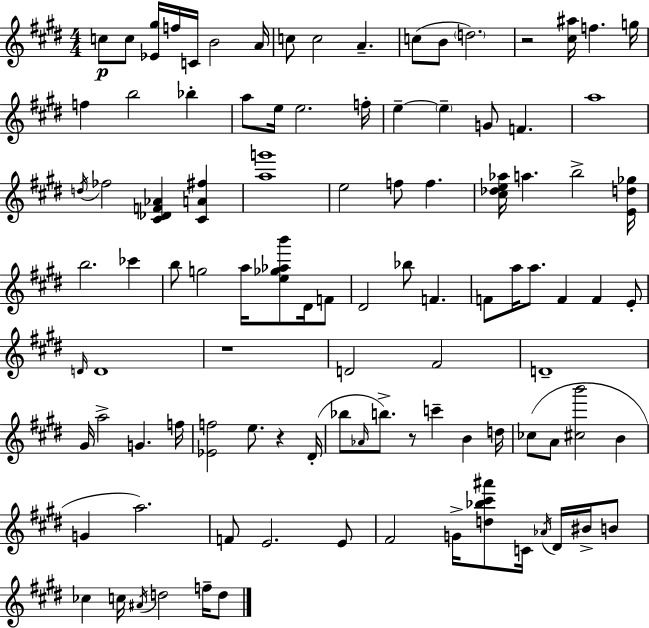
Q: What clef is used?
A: treble